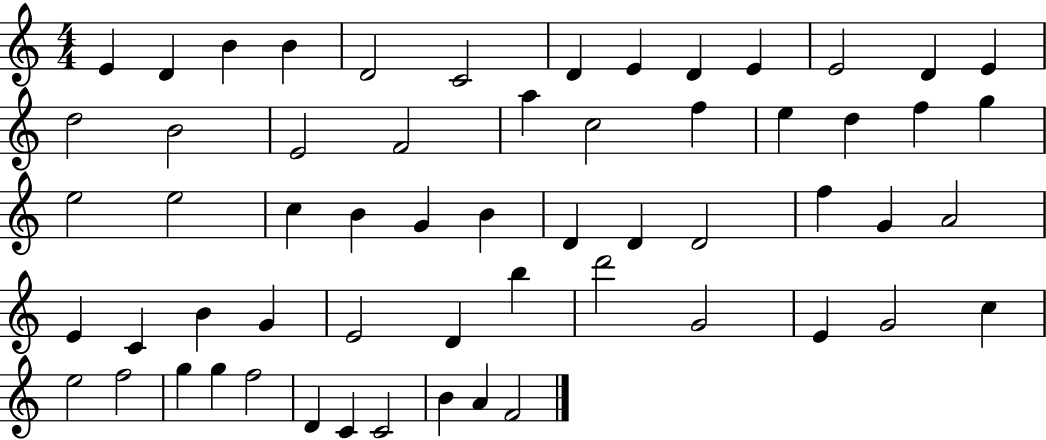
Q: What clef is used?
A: treble